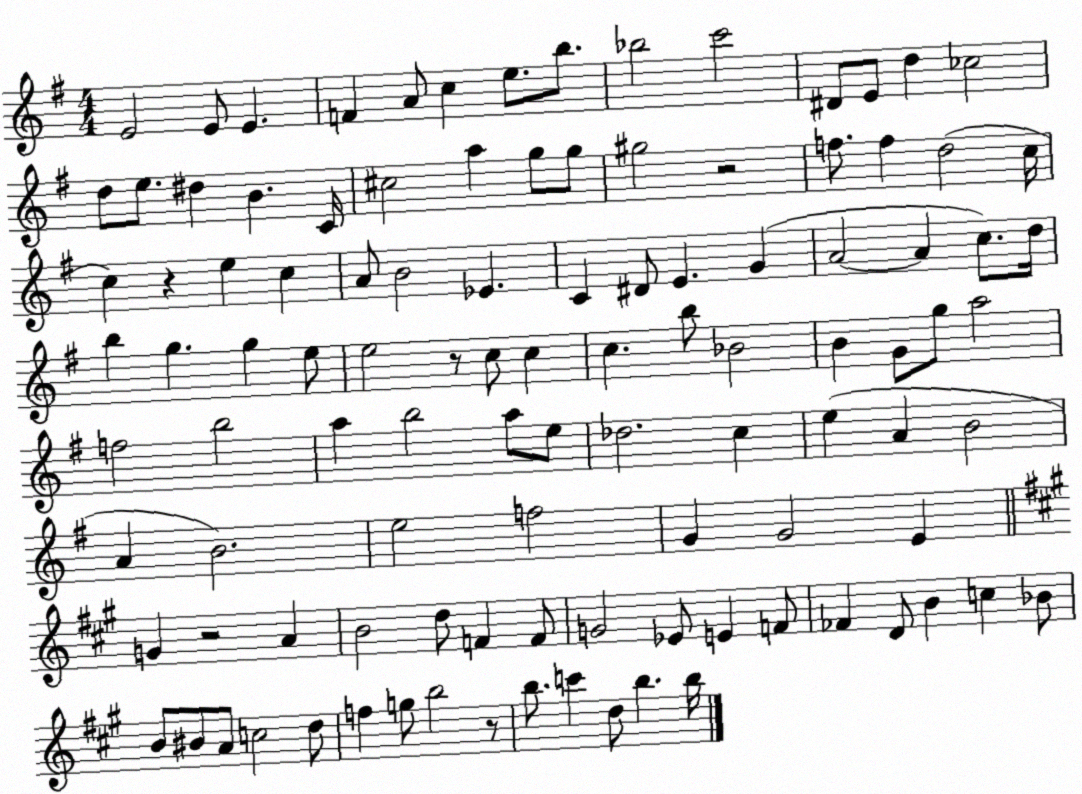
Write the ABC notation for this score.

X:1
T:
M:4/4
L:1/8
K:G
E4 E E3 | =F2 A c2 e3/2 b3/2 | _b4 c'4 | ^D E =d2 _c4 |
d e3/2 ^d2 B3 C/2 | ^c4 a2 g g | ^g4 z4 | =f3/2 =f2 (d4 c/2 |
c2) z2 e2 c2 | A B4 _E3 | C2 ^D E3 (G2 | A4- A2 c3/2) d/2 |
b2 g3 g2 e | e4 z c c2 | c3 b _B4 | B2 G g a4 |
=f4 b4 | a2 b4 a e | _d6 c2 | (e2 A2 B4 |
A2 B6) | e4 =f4 | G2 G4 E2 ||
K:A
=G2 z4 A2 | B4 d =F2 =F | =G4 _E =E2 =F | _F2 D B2 =c2 _B |
B ^B A =c4 d | =f2 =g b4 z | b3/2 =c'2 d b3 b/2 |]